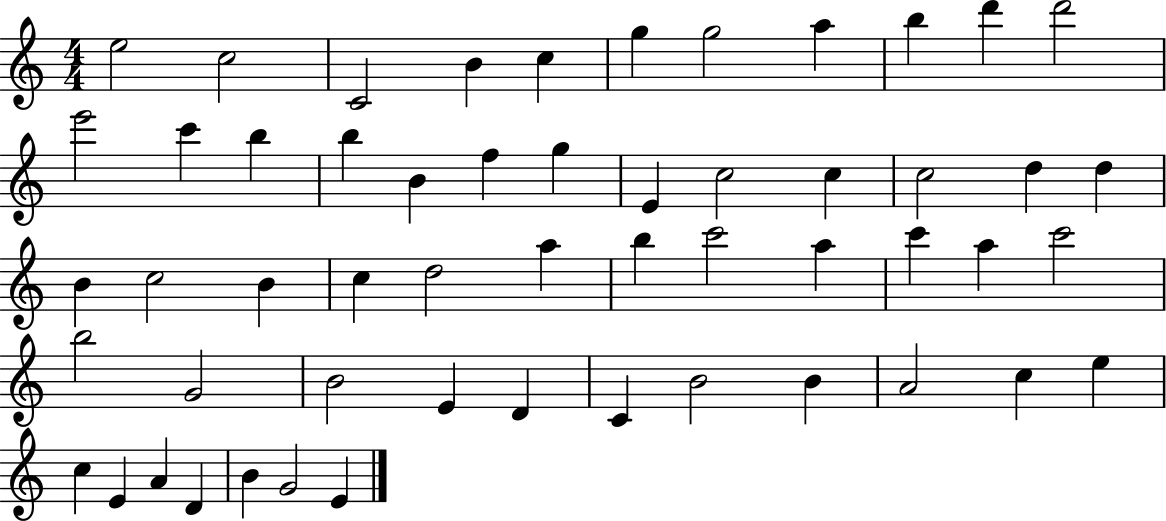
{
  \clef treble
  \numericTimeSignature
  \time 4/4
  \key c \major
  e''2 c''2 | c'2 b'4 c''4 | g''4 g''2 a''4 | b''4 d'''4 d'''2 | \break e'''2 c'''4 b''4 | b''4 b'4 f''4 g''4 | e'4 c''2 c''4 | c''2 d''4 d''4 | \break b'4 c''2 b'4 | c''4 d''2 a''4 | b''4 c'''2 a''4 | c'''4 a''4 c'''2 | \break b''2 g'2 | b'2 e'4 d'4 | c'4 b'2 b'4 | a'2 c''4 e''4 | \break c''4 e'4 a'4 d'4 | b'4 g'2 e'4 | \bar "|."
}